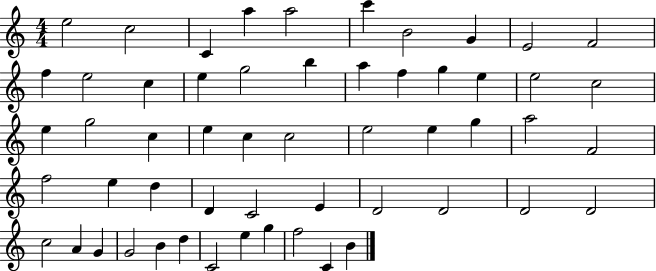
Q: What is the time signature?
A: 4/4